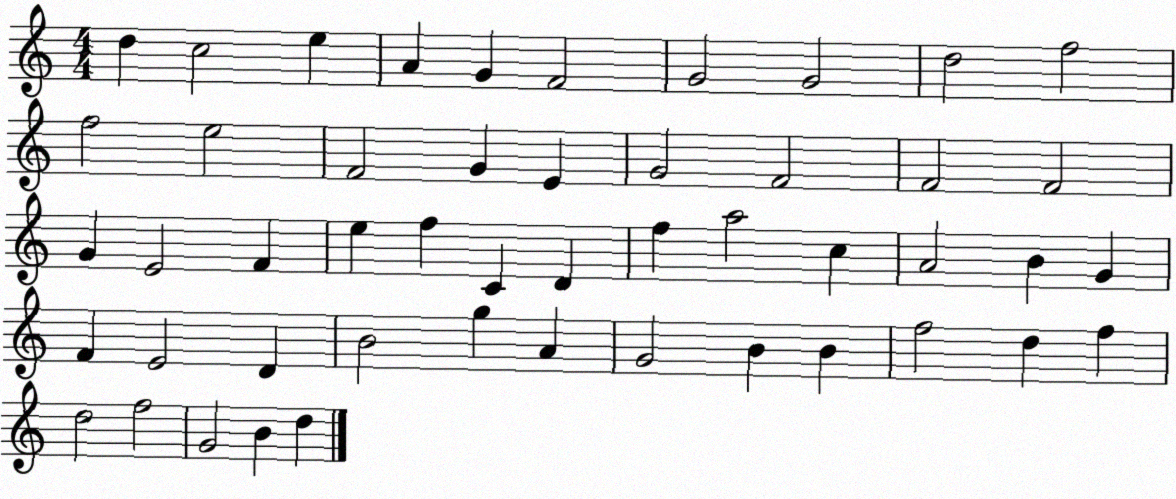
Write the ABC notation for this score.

X:1
T:
M:4/4
L:1/8
K:C
d2 c4 e2 | A2 G2 F4 | G4 G4 | d4 f4 |
f4 e4 | F4 G2 E2 | G4 F4 | F4 F4 |
G2 E4 F2 | e2 f2 C2 D2 | f2 a4 c2 | A4 B2 G2 |
F2 E4 D2 | B4 g2 A2 | G4 B2 B2 | f4 d2 f2 |
d4 f4 | G4 B2 d2 |]